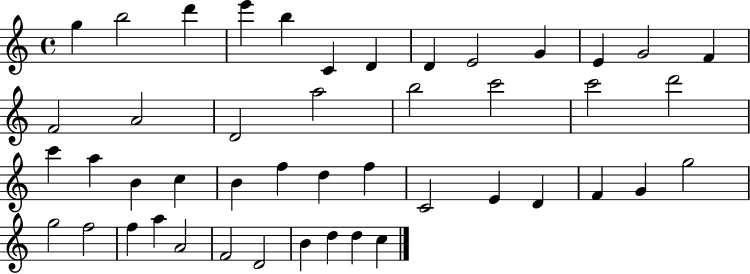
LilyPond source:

{
  \clef treble
  \time 4/4
  \defaultTimeSignature
  \key c \major
  g''4 b''2 d'''4 | e'''4 b''4 c'4 d'4 | d'4 e'2 g'4 | e'4 g'2 f'4 | \break f'2 a'2 | d'2 a''2 | b''2 c'''2 | c'''2 d'''2 | \break c'''4 a''4 b'4 c''4 | b'4 f''4 d''4 f''4 | c'2 e'4 d'4 | f'4 g'4 g''2 | \break g''2 f''2 | f''4 a''4 a'2 | f'2 d'2 | b'4 d''4 d''4 c''4 | \break \bar "|."
}